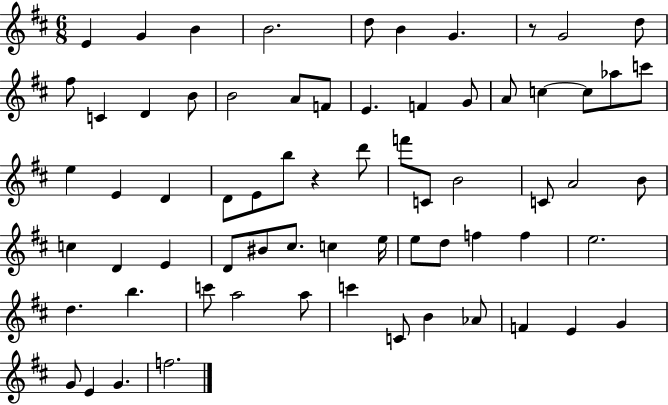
{
  \clef treble
  \numericTimeSignature
  \time 6/8
  \key d \major
  e'4 g'4 b'4 | b'2. | d''8 b'4 g'4. | r8 g'2 d''8 | \break fis''8 c'4 d'4 b'8 | b'2 a'8 f'8 | e'4. f'4 g'8 | a'8 c''4~ c''8 aes''8 c'''8 | \break e''4 e'4 d'4 | d'8 e'8 b''8 r4 d'''8 | f'''8 c'8 b'2 | c'8 a'2 b'8 | \break c''4 d'4 e'4 | d'8 bis'8 cis''8. c''4 e''16 | e''8 d''8 f''4 f''4 | e''2. | \break d''4. b''4. | c'''8 a''2 a''8 | c'''4 c'8 b'4 aes'8 | f'4 e'4 g'4 | \break g'8 e'4 g'4. | f''2. | \bar "|."
}